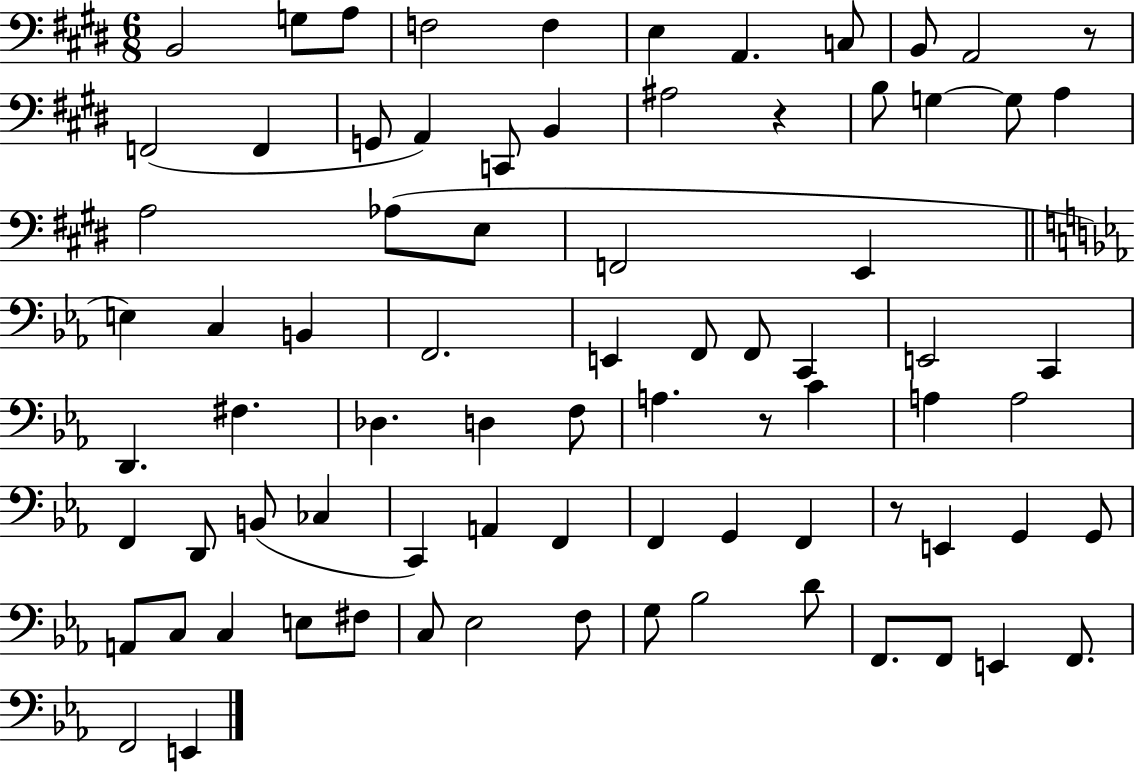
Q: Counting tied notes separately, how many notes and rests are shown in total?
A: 79